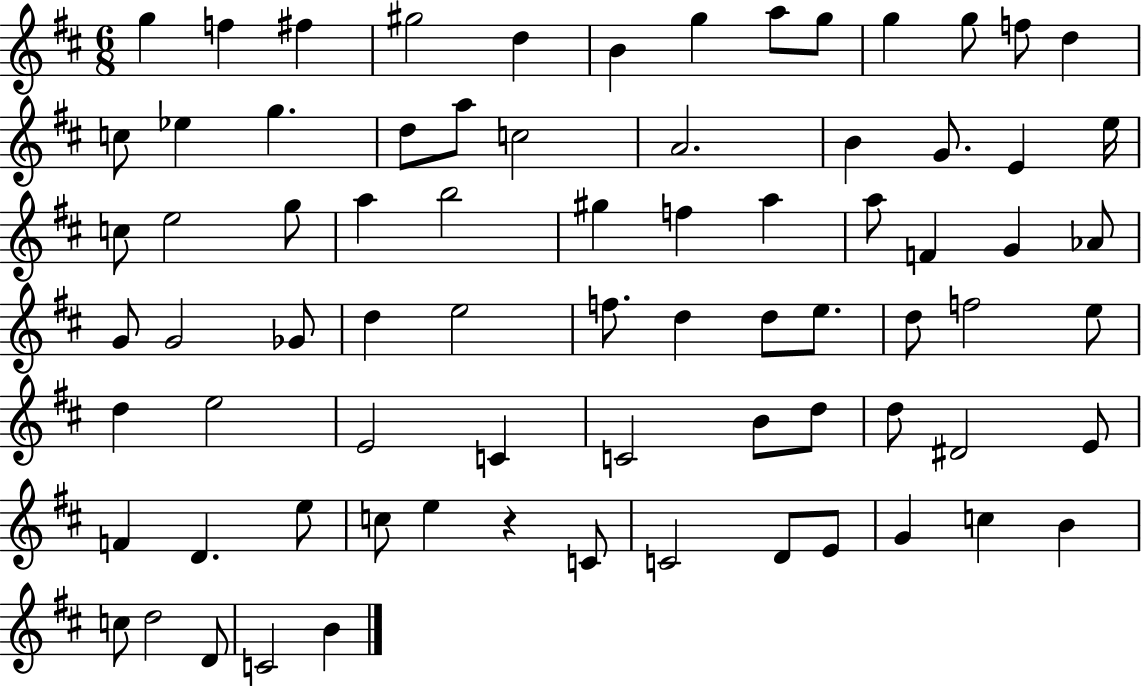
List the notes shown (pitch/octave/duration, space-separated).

G5/q F5/q F#5/q G#5/h D5/q B4/q G5/q A5/e G5/e G5/q G5/e F5/e D5/q C5/e Eb5/q G5/q. D5/e A5/e C5/h A4/h. B4/q G4/e. E4/q E5/s C5/e E5/h G5/e A5/q B5/h G#5/q F5/q A5/q A5/e F4/q G4/q Ab4/e G4/e G4/h Gb4/e D5/q E5/h F5/e. D5/q D5/e E5/e. D5/e F5/h E5/e D5/q E5/h E4/h C4/q C4/h B4/e D5/e D5/e D#4/h E4/e F4/q D4/q. E5/e C5/e E5/q R/q C4/e C4/h D4/e E4/e G4/q C5/q B4/q C5/e D5/h D4/e C4/h B4/q